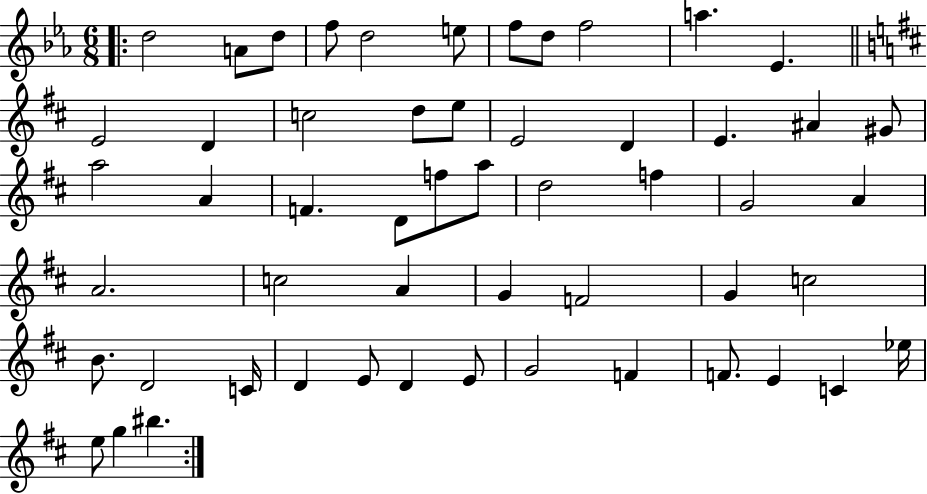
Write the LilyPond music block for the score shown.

{
  \clef treble
  \numericTimeSignature
  \time 6/8
  \key ees \major
  \repeat volta 2 { \bar ".|:" d''2 a'8 d''8 | f''8 d''2 e''8 | f''8 d''8 f''2 | a''4. ees'4. | \break \bar "||" \break \key d \major e'2 d'4 | c''2 d''8 e''8 | e'2 d'4 | e'4. ais'4 gis'8 | \break a''2 a'4 | f'4. d'8 f''8 a''8 | d''2 f''4 | g'2 a'4 | \break a'2. | c''2 a'4 | g'4 f'2 | g'4 c''2 | \break b'8. d'2 c'16 | d'4 e'8 d'4 e'8 | g'2 f'4 | f'8. e'4 c'4 ees''16 | \break e''8 g''4 bis''4. | }
}